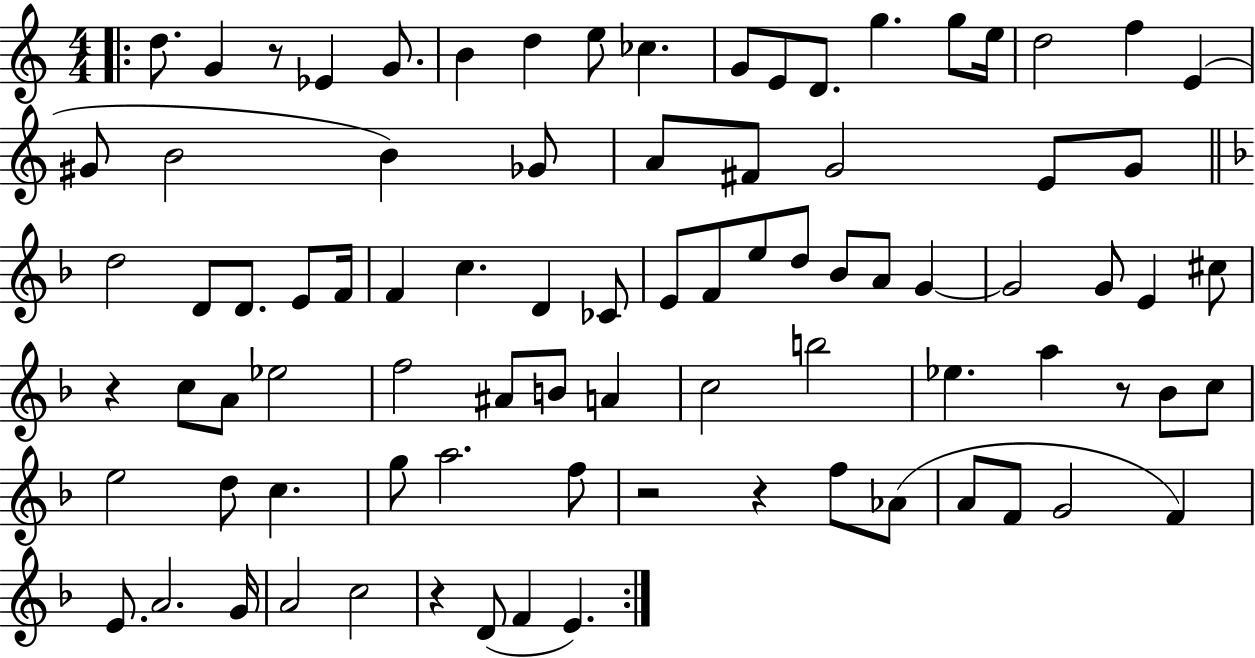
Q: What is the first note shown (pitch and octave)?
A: D5